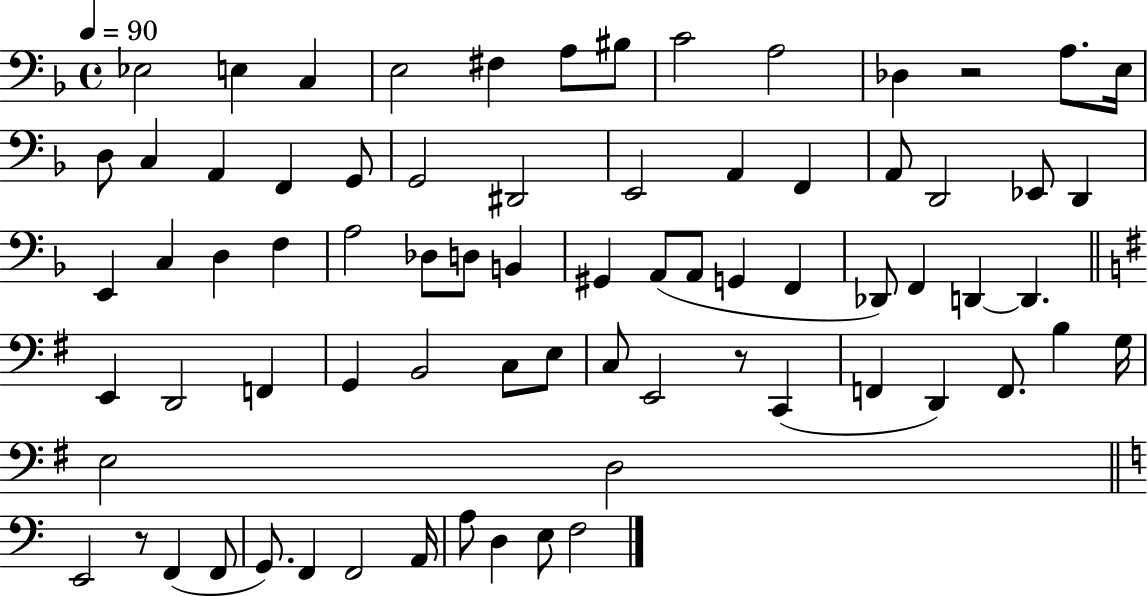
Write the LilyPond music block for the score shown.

{
  \clef bass
  \time 4/4
  \defaultTimeSignature
  \key f \major
  \tempo 4 = 90
  ees2 e4 c4 | e2 fis4 a8 bis8 | c'2 a2 | des4 r2 a8. e16 | \break d8 c4 a,4 f,4 g,8 | g,2 dis,2 | e,2 a,4 f,4 | a,8 d,2 ees,8 d,4 | \break e,4 c4 d4 f4 | a2 des8 d8 b,4 | gis,4 a,8( a,8 g,4 f,4 | des,8) f,4 d,4~ d,4. | \break \bar "||" \break \key e \minor e,4 d,2 f,4 | g,4 b,2 c8 e8 | c8 e,2 r8 c,4( | f,4 d,4) f,8. b4 g16 | \break e2 d2 | \bar "||" \break \key a \minor e,2 r8 f,4( f,8 | g,8.) f,4 f,2 a,16 | a8 d4 e8 f2 | \bar "|."
}